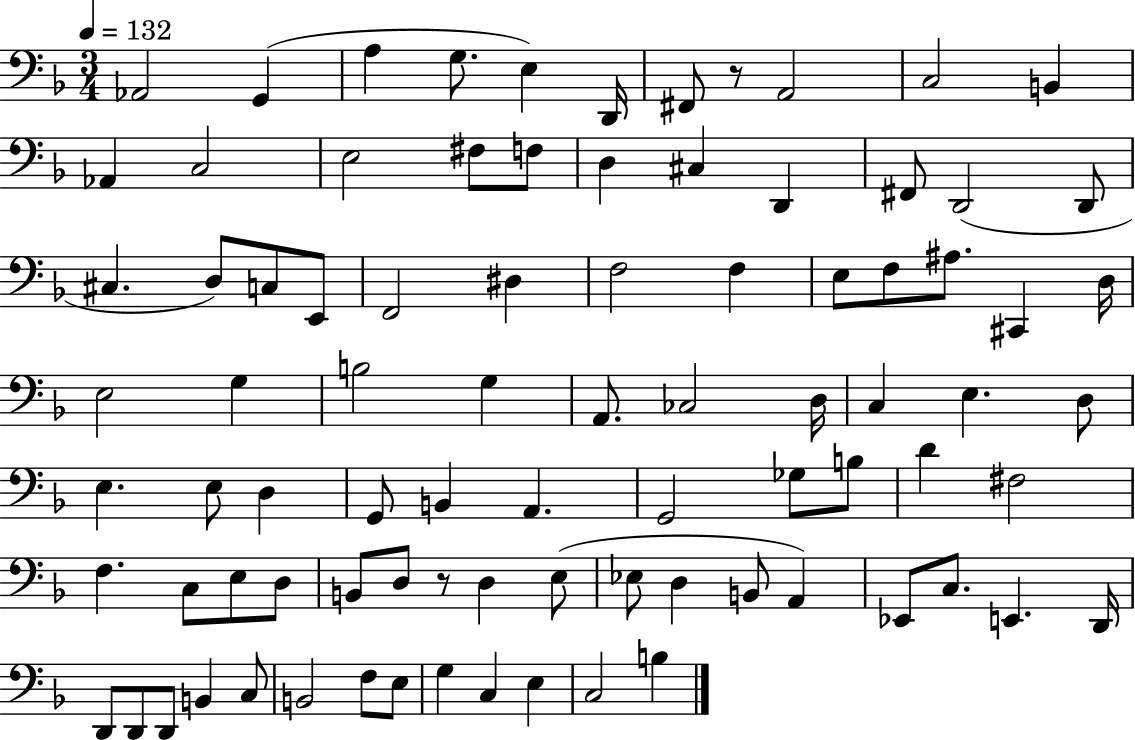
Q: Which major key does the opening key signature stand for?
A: F major